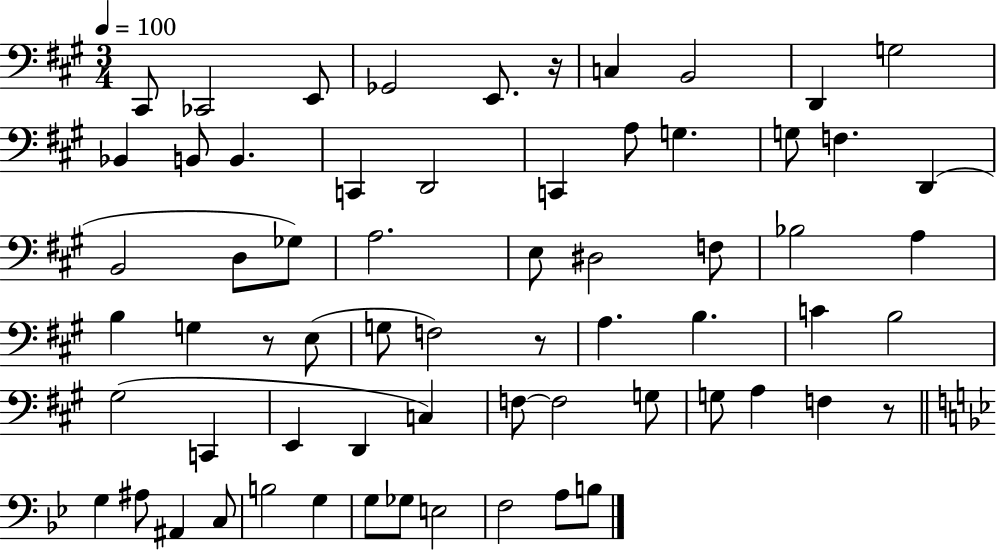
X:1
T:
M:3/4
L:1/8
Q:1/4=100
K:A clef=bass
C,, _C,,4 E,, | _G,,4 E,,3/2 z/2 | =C,2 B,,4 | D,,2 =G,4 |
_B,,2 =B,, =B,,3 | =C,,2 D,,4 | =C,,2 A, =G,3 | =G, =F,3 (D,,2 |
B,,4 D, _G,) | A,6 | E, ^D,4 =F, | _B,4 A,2 |
B,2 =G,2 z (E, | =G, =F,4) z | A,3 B,3 | =C2 B,4 |
(G,4 =C,,2 | E,,2 D,,2 =C,2) | =F,- =F,4 =G, | =G, A,2 =F,2 z ||
K:Bb clef=bass
G,2 ^A, ^A,,2 C, | =B,4 G,2 | G, _G, =E,4 | F,4 A, =B, |]